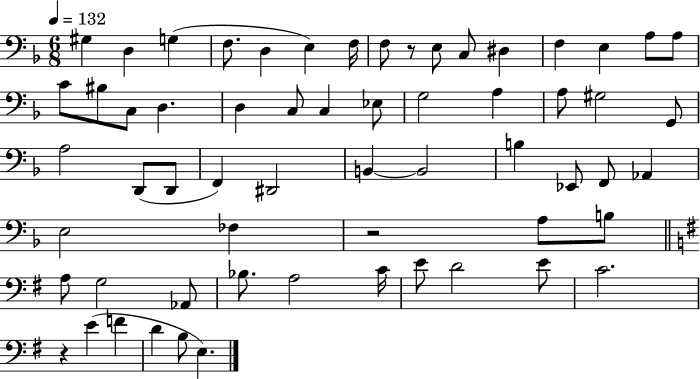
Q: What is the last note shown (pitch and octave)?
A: E3